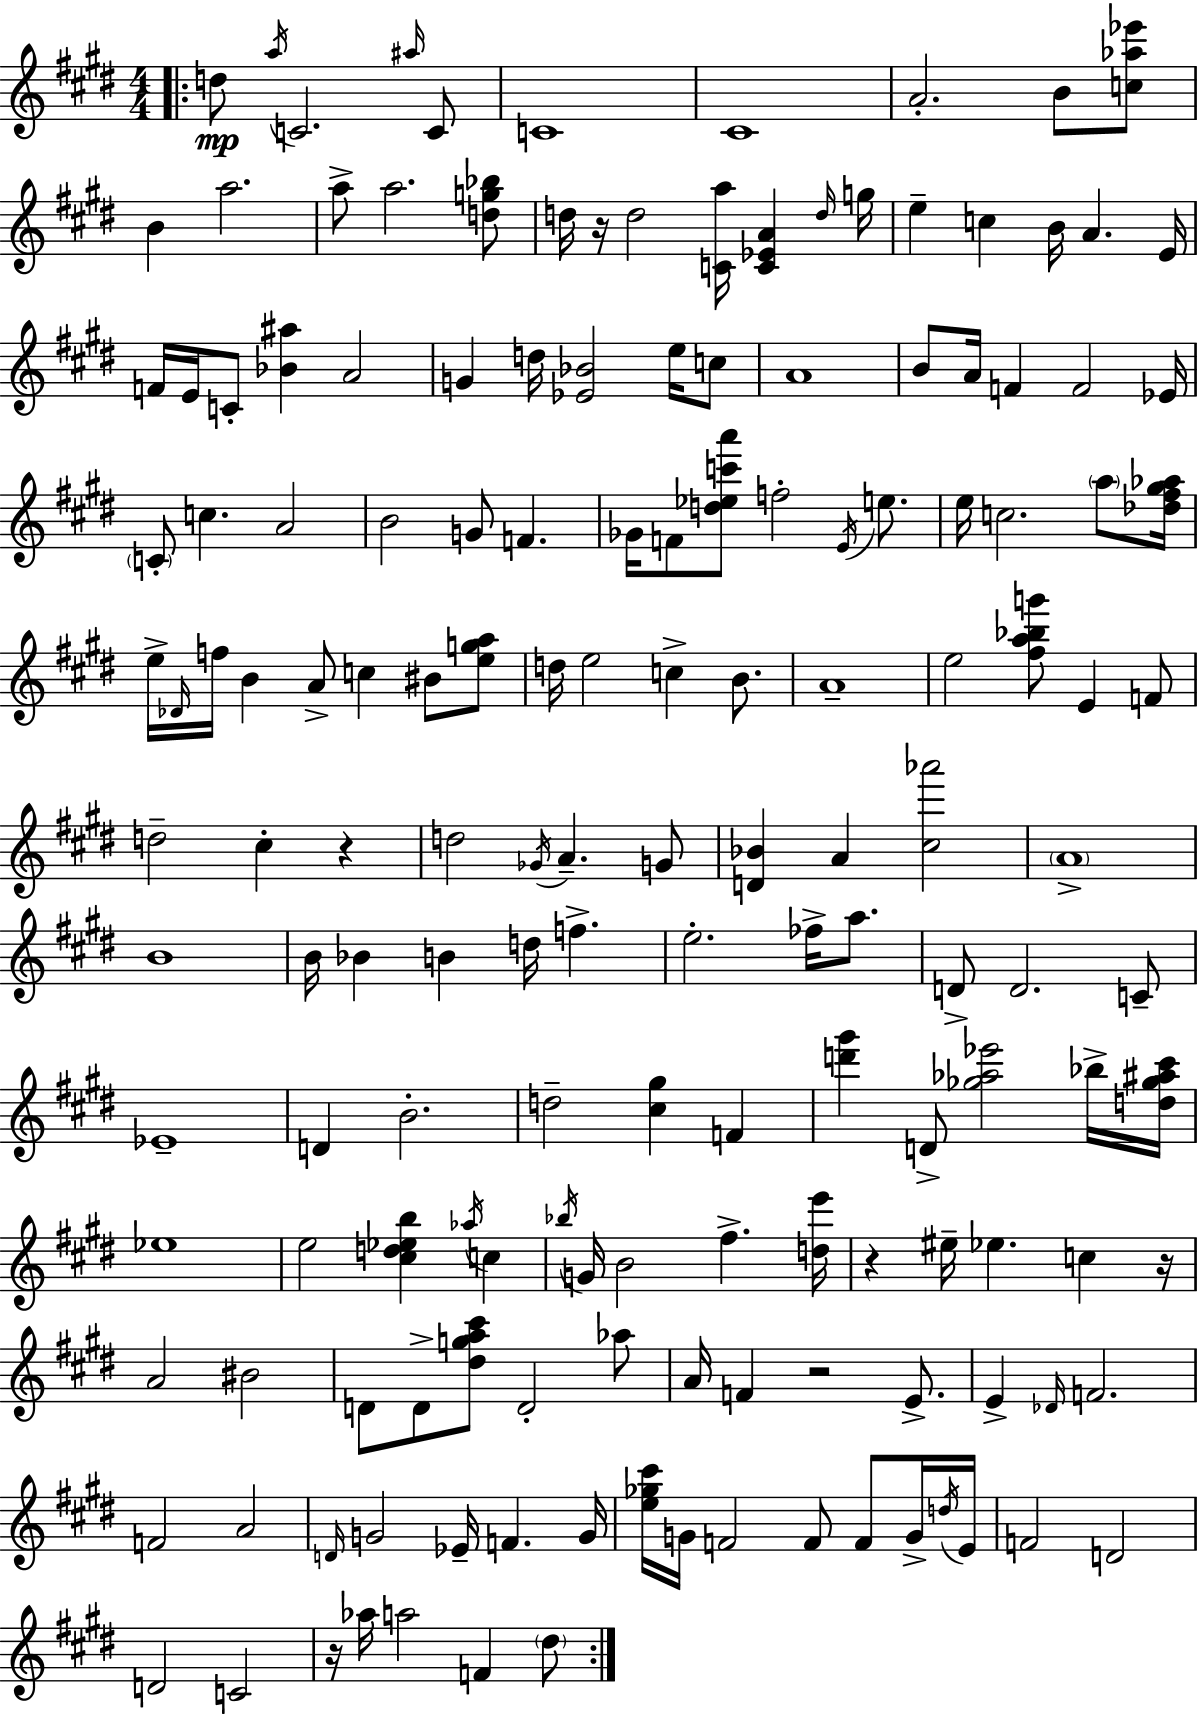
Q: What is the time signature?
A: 4/4